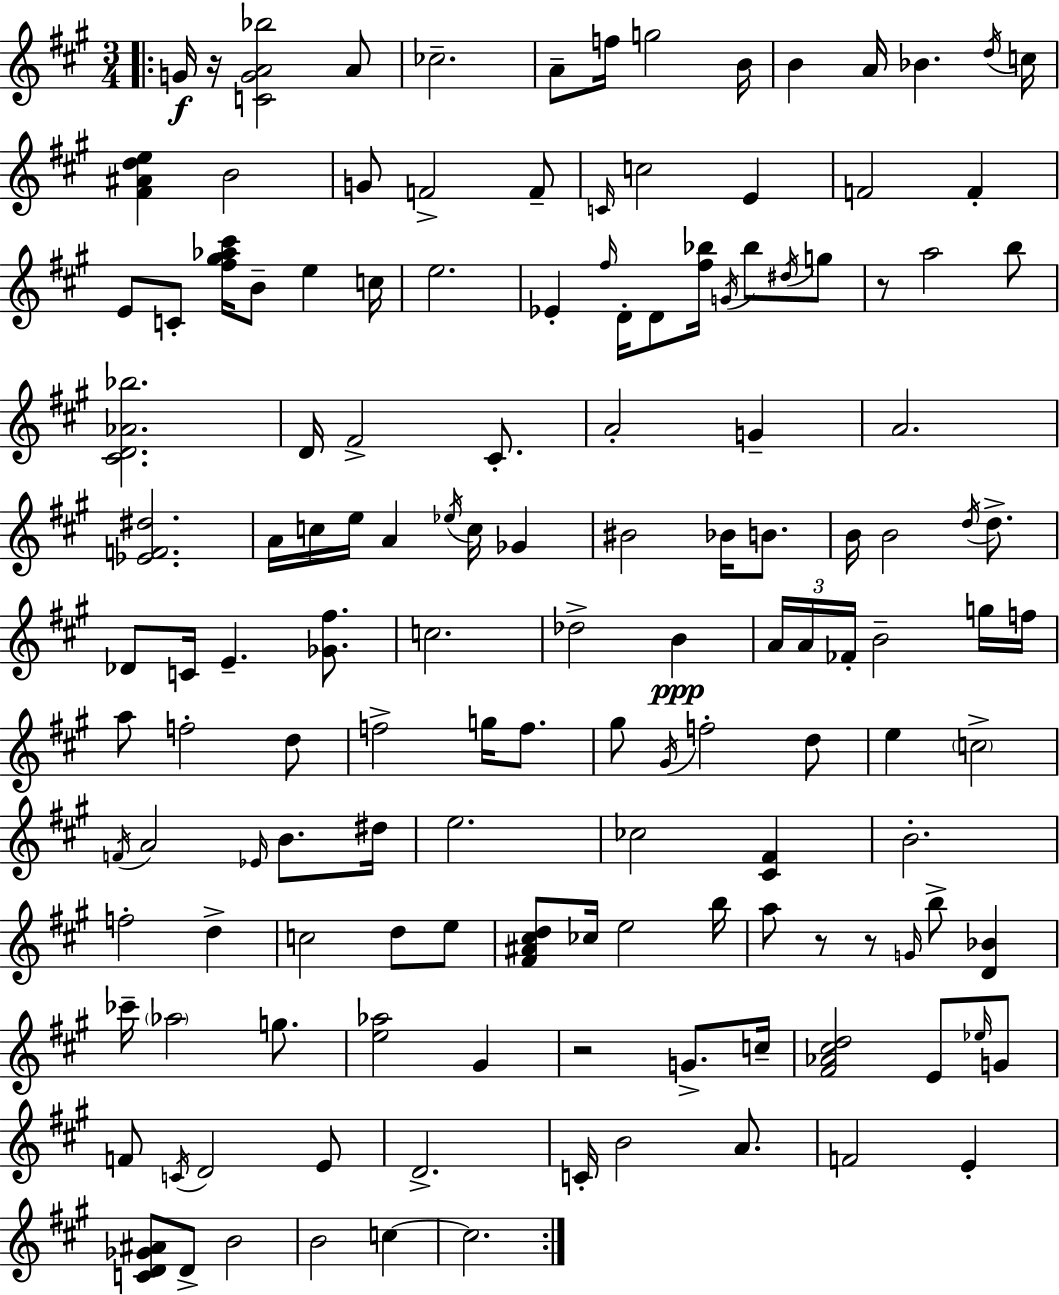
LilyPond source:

{
  \clef treble
  \numericTimeSignature
  \time 3/4
  \key a \major
  \repeat volta 2 { \bar ".|:" g'16\f r16 <c' g' a' bes''>2 a'8 | ces''2.-- | a'8-- f''16 g''2 b'16 | b'4 a'16 bes'4. \acciaccatura { d''16 } c''16 | \break <fis' ais' d'' e''>4 b'2 | g'8 f'2-> f'8-- | \grace { c'16 } c''2 e'4 | f'2 f'4-. | \break e'8 c'8-. <fis'' gis'' aes'' cis'''>16 b'8-- e''4 c''16 | e''2. | ees'4-. \grace { fis''16 } d'16-. d'8 <fis'' bes''>16 \acciaccatura { g'16 } bes''8 \acciaccatura { dis''16 } g''8 | r8 a''2 b''8 | \break <cis' d' aes' bes''>2. | d'16 fis'2-> cis'8.-. | a'2-. g'4-- | a'2. | \break <ees' f' dis''>2. | a'16 c''16 e''16 a'4 \acciaccatura { ees''16 } c''16 ges'4 | bis'2 bes'16 b'8. | b'16 b'2 \acciaccatura { d''16 } d''8.-> | \break des'8 c'16 e'4.-- <ges' fis''>8. | c''2. | des''2-> b'4\ppp | \tuplet 3/2 { a'16 a'16 fes'16-. } b'2-- g''16 f''16 | \break a''8 f''2-. d''8 | f''2-> g''16 f''8. | gis''8 \acciaccatura { gis'16 } f''2-. d''8 | e''4 \parenthesize c''2-> | \break \acciaccatura { f'16 } a'2 \grace { ees'16 } b'8. dis''16 | e''2. | ces''2 <cis' fis'>4 | b'2.-. | \break f''2-. d''4-> | c''2 d''8 e''8 | <fis' ais' cis'' d''>8 ces''16 e''2 b''16 | a''8 r8 r8 \grace { g'16 } b''8-> <d' bes'>4 | \break ces'''16-- \parenthesize aes''2 g''8. | <e'' aes''>2 gis'4 | r2 g'8.-> c''16-- | <fis' aes' cis'' d''>2 e'8 \grace { ees''16 } g'8 | \break f'8 \acciaccatura { c'16 } d'2 e'8 | d'2.-> | c'16-. b'2 a'8. | f'2 e'4-. | \break <c' d' ges' ais'>8 d'8-> b'2 | b'2 c''4~ | c''2. | }
}